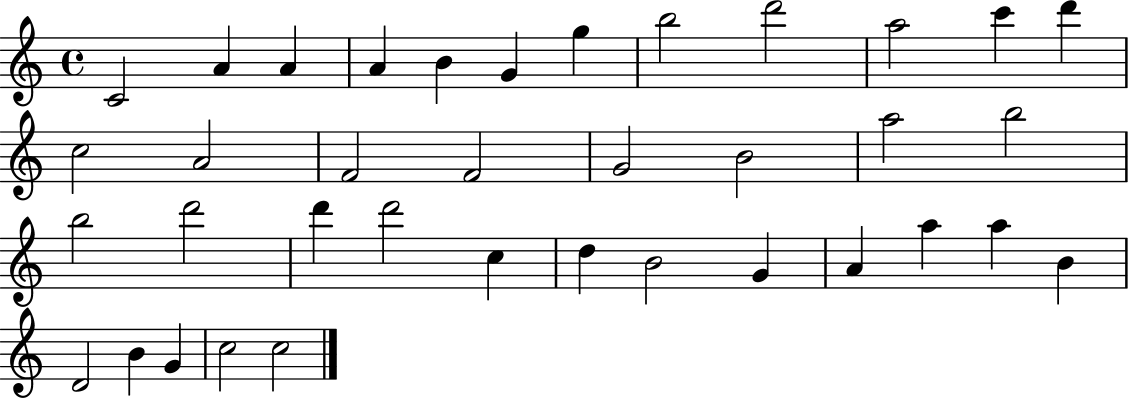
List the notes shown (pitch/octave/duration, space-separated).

C4/h A4/q A4/q A4/q B4/q G4/q G5/q B5/h D6/h A5/h C6/q D6/q C5/h A4/h F4/h F4/h G4/h B4/h A5/h B5/h B5/h D6/h D6/q D6/h C5/q D5/q B4/h G4/q A4/q A5/q A5/q B4/q D4/h B4/q G4/q C5/h C5/h